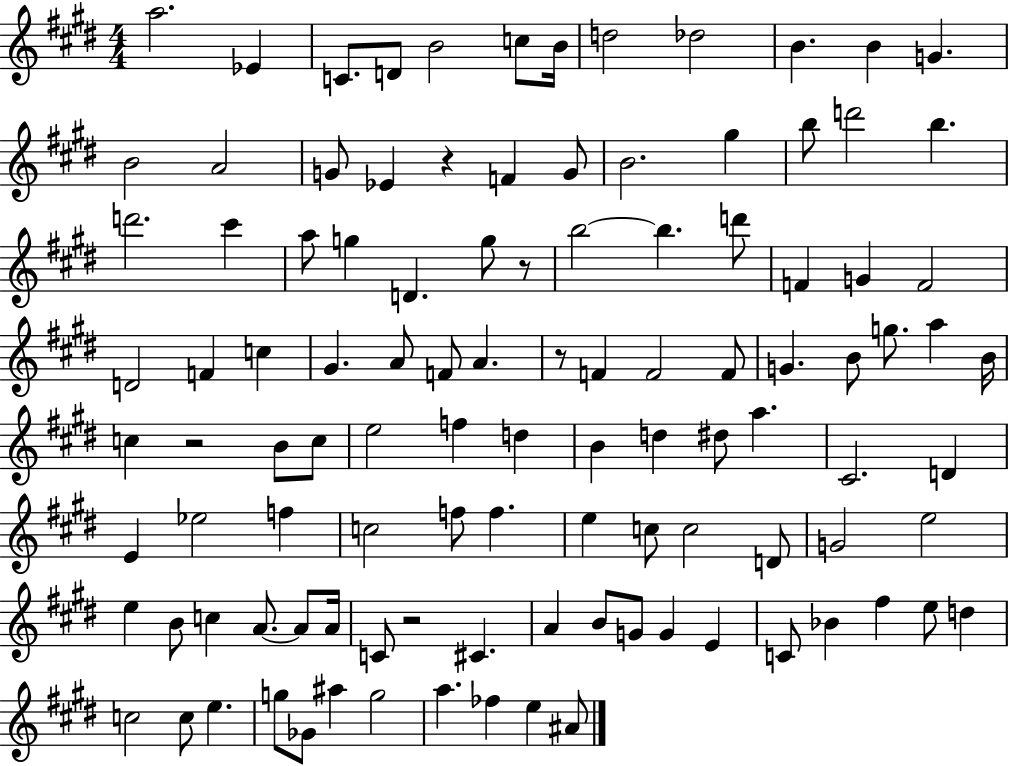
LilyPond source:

{
  \clef treble
  \numericTimeSignature
  \time 4/4
  \key e \major
  a''2. ees'4 | c'8. d'8 b'2 c''8 b'16 | d''2 des''2 | b'4. b'4 g'4. | \break b'2 a'2 | g'8 ees'4 r4 f'4 g'8 | b'2. gis''4 | b''8 d'''2 b''4. | \break d'''2. cis'''4 | a''8 g''4 d'4. g''8 r8 | b''2~ b''4. d'''8 | f'4 g'4 f'2 | \break d'2 f'4 c''4 | gis'4. a'8 f'8 a'4. | r8 f'4 f'2 f'8 | g'4. b'8 g''8. a''4 b'16 | \break c''4 r2 b'8 c''8 | e''2 f''4 d''4 | b'4 d''4 dis''8 a''4. | cis'2. d'4 | \break e'4 ees''2 f''4 | c''2 f''8 f''4. | e''4 c''8 c''2 d'8 | g'2 e''2 | \break e''4 b'8 c''4 a'8.~ a'8 a'16 | c'8 r2 cis'4. | a'4 b'8 g'8 g'4 e'4 | c'8 bes'4 fis''4 e''8 d''4 | \break c''2 c''8 e''4. | g''8 ges'8 ais''4 g''2 | a''4. fes''4 e''4 ais'8 | \bar "|."
}